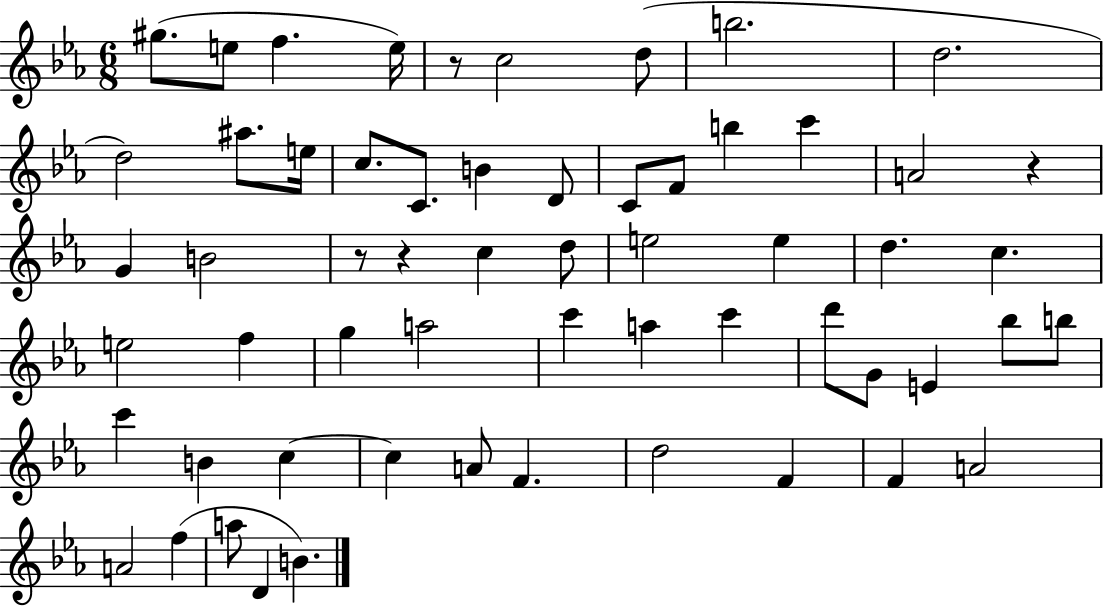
{
  \clef treble
  \numericTimeSignature
  \time 6/8
  \key ees \major
  gis''8.( e''8 f''4. e''16) | r8 c''2 d''8( | b''2. | d''2. | \break d''2) ais''8. e''16 | c''8. c'8. b'4 d'8 | c'8 f'8 b''4 c'''4 | a'2 r4 | \break g'4 b'2 | r8 r4 c''4 d''8 | e''2 e''4 | d''4. c''4. | \break e''2 f''4 | g''4 a''2 | c'''4 a''4 c'''4 | d'''8 g'8 e'4 bes''8 b''8 | \break c'''4 b'4 c''4~ | c''4 a'8 f'4. | d''2 f'4 | f'4 a'2 | \break a'2 f''4( | a''8 d'4 b'4.) | \bar "|."
}